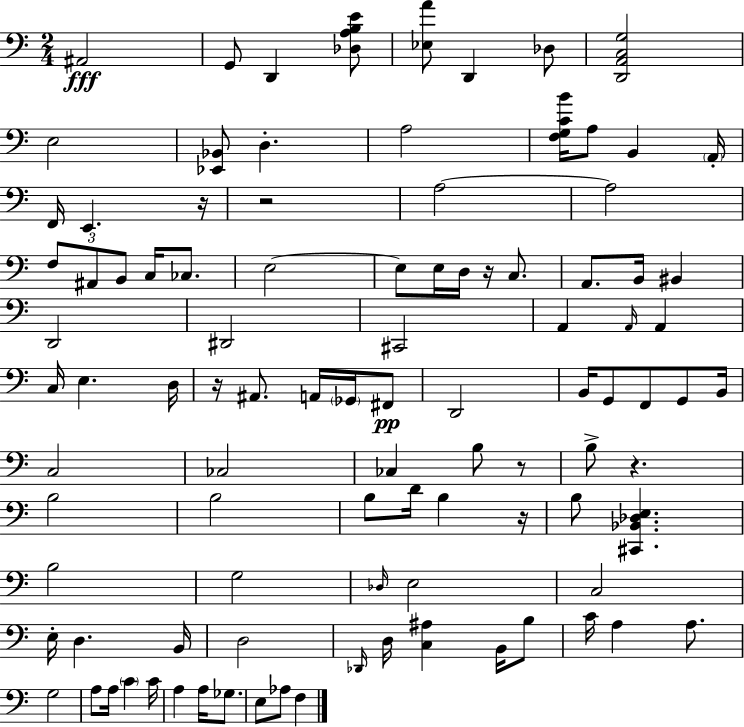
{
  \clef bass
  \numericTimeSignature
  \time 2/4
  \key a \minor
  ais,2\fff | g,8 d,4 <des a b e'>8 | <ees a'>8 d,4 des8 | <d, a, c g>2 | \break e2 | <ees, bes,>8 d4.-. | a2 | <f g c' b'>16 a8 b,4 \parenthesize a,16-. | \break f,16 e,4. r16 | r2 | a2~ | a2 | \break \tuplet 3/2 { f8 ais,8 b,8 } c16 ces8. | e2~ | e8 e16 d16 r16 c8. | a,8. b,16 bis,4 | \break d,2 | dis,2 | cis,2 | a,4 \grace { a,16 } a,4 | \break c16 e4. d16 | r16 ais,8. a,16 \parenthesize ges,16 fis,8\pp | d,2 | b,16 g,8 f,8 g,8 b,16 | \break c2 | ces2 | ces4 b8 r8 | b8-> r4. | \break b2 | b2 | b8 d'16 b4 r16 | b8 <cis, bes, des e>4. | \break b2 | g2 | \grace { des16 } e2 | c2 | \break e16-. d4. b,16 | d2 | \grace { des,16 } d16 <c ais>4 b,16 b8 | c'16 a4 a8. | \break g2 | a8 a16 \parenthesize c'4 c'16 | a4 a16 ges8. | e8 aes8 f4 | \break \bar "|."
}